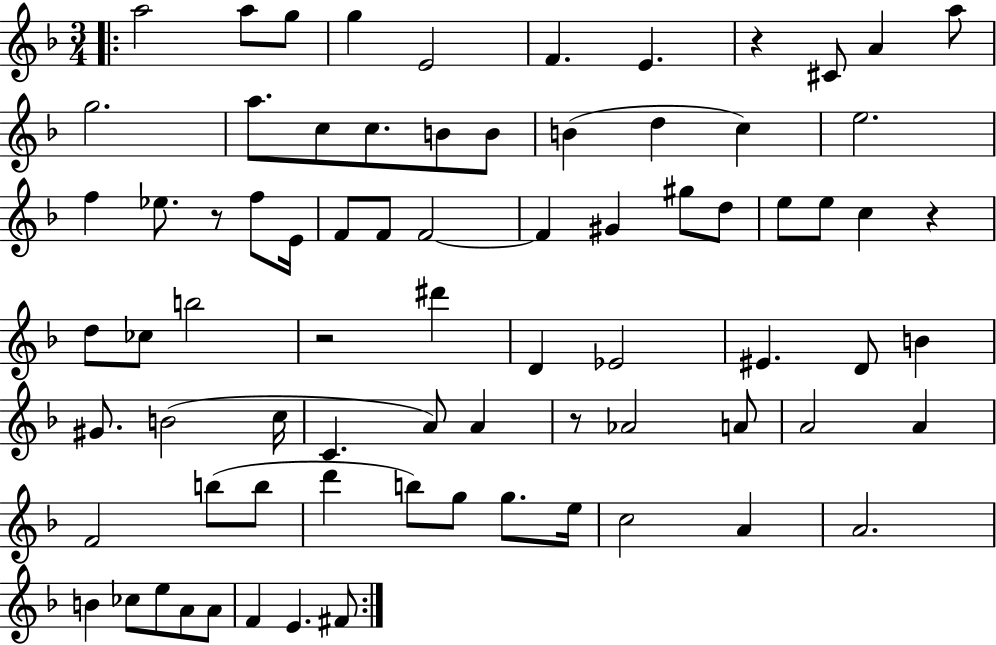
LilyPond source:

{
  \clef treble
  \numericTimeSignature
  \time 3/4
  \key f \major
  \repeat volta 2 { \bar ".|:" a''2 a''8 g''8 | g''4 e'2 | f'4. e'4. | r4 cis'8 a'4 a''8 | \break g''2. | a''8. c''8 c''8. b'8 b'8 | b'4( d''4 c''4) | e''2. | \break f''4 ees''8. r8 f''8 e'16 | f'8 f'8 f'2~ | f'4 gis'4 gis''8 d''8 | e''8 e''8 c''4 r4 | \break d''8 ces''8 b''2 | r2 dis'''4 | d'4 ees'2 | eis'4. d'8 b'4 | \break gis'8. b'2( c''16 | c'4. a'8) a'4 | r8 aes'2 a'8 | a'2 a'4 | \break f'2 b''8( b''8 | d'''4 b''8) g''8 g''8. e''16 | c''2 a'4 | a'2. | \break b'4 ces''8 e''8 a'8 a'8 | f'4 e'4. fis'8 | }
}